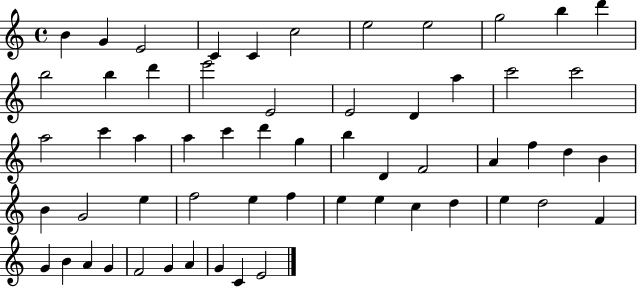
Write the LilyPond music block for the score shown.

{
  \clef treble
  \time 4/4
  \defaultTimeSignature
  \key c \major
  b'4 g'4 e'2 | c'4 c'4 c''2 | e''2 e''2 | g''2 b''4 d'''4 | \break b''2 b''4 d'''4 | e'''2 e'2 | e'2 d'4 a''4 | c'''2 c'''2 | \break a''2 c'''4 a''4 | a''4 c'''4 d'''4 g''4 | b''4 d'4 f'2 | a'4 f''4 d''4 b'4 | \break b'4 g'2 e''4 | f''2 e''4 f''4 | e''4 e''4 c''4 d''4 | e''4 d''2 f'4 | \break g'4 b'4 a'4 g'4 | f'2 g'4 a'4 | g'4 c'4 e'2 | \bar "|."
}